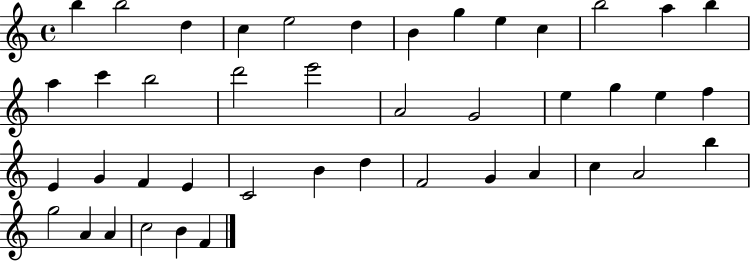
X:1
T:
M:C
L:1/8
K:C
b2 b4 d2 | c2 e4 d2 | B2 g2 e2 c2 | b4 a2 b2 |
a2 c'2 b4 | d'4 e'4 | A4 G4 | e2 g2 e2 f2 |
E2 G2 F2 E2 | C4 B2 d2 | F4 G2 A2 | c2 A4 b2 |
g4 A2 A2 | c4 B2 F2 |]